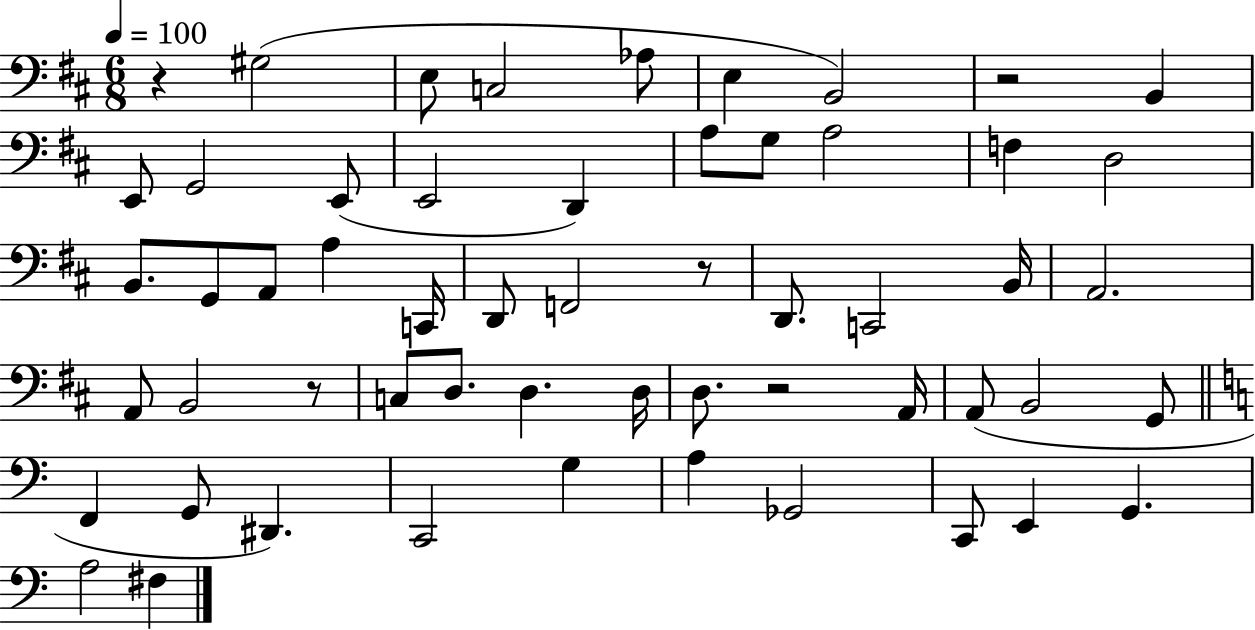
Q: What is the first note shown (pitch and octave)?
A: G#3